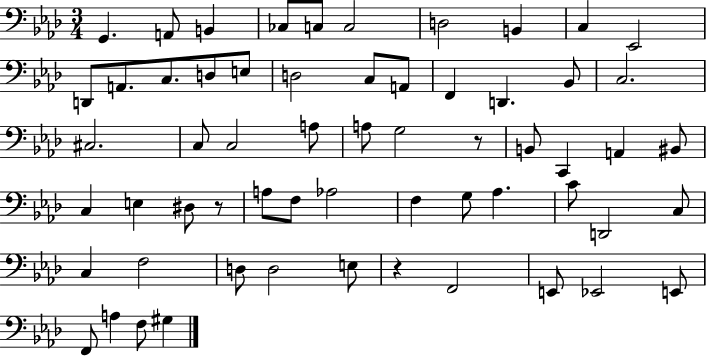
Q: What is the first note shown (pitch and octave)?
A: G2